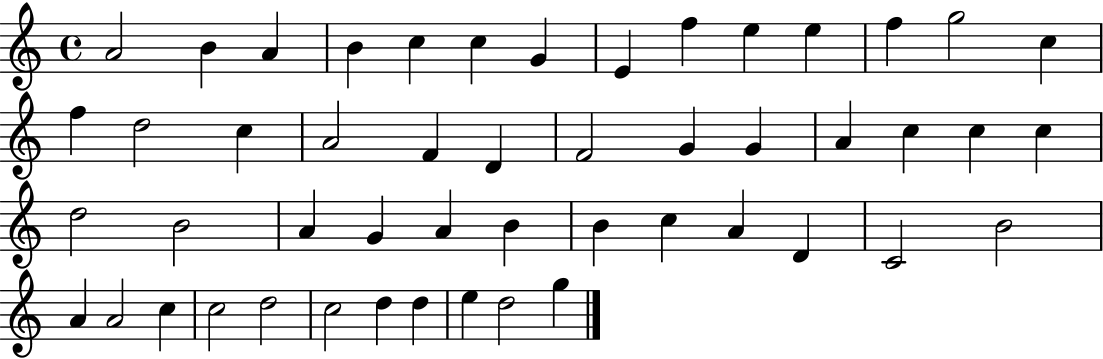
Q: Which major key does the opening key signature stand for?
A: C major